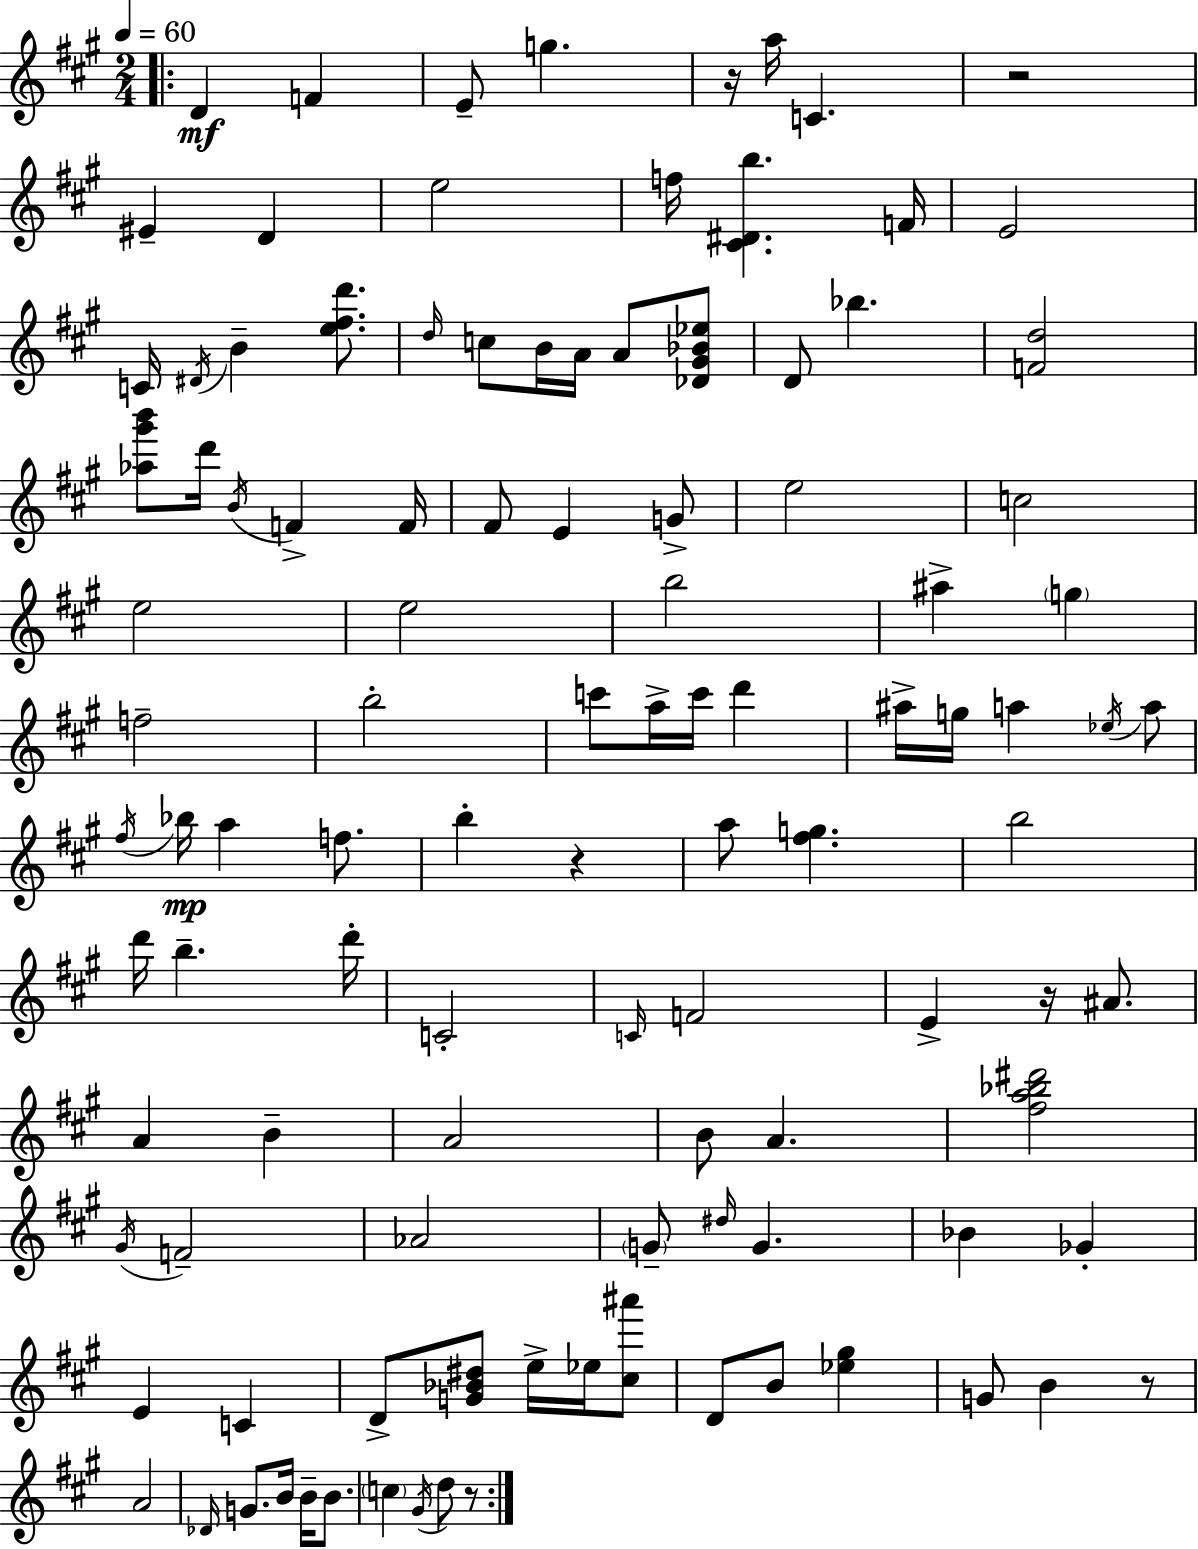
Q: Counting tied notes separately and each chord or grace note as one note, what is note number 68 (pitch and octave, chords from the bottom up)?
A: A#4